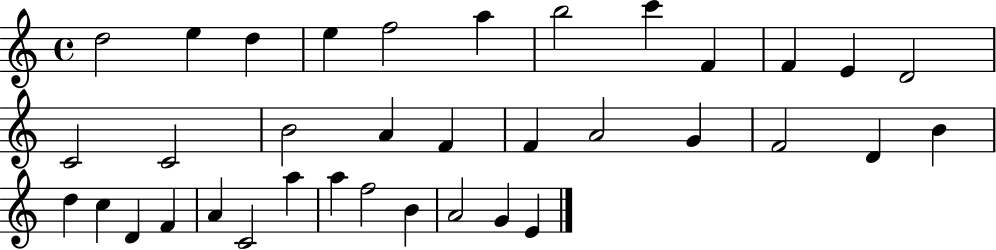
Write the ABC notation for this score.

X:1
T:
M:C
L:1/8
K:C
d4 e2 d2 | e2 f4 a2 | b4 c'2 F2 | F2 E2 D4 |
C4 C4 | B4 A2 F2 | F2 A4 G2 | F4 D2 B2 |
d2 c2 D2 F2 | A2 C4 a2 | a2 f4 B2 | A4 G2 E2 |]